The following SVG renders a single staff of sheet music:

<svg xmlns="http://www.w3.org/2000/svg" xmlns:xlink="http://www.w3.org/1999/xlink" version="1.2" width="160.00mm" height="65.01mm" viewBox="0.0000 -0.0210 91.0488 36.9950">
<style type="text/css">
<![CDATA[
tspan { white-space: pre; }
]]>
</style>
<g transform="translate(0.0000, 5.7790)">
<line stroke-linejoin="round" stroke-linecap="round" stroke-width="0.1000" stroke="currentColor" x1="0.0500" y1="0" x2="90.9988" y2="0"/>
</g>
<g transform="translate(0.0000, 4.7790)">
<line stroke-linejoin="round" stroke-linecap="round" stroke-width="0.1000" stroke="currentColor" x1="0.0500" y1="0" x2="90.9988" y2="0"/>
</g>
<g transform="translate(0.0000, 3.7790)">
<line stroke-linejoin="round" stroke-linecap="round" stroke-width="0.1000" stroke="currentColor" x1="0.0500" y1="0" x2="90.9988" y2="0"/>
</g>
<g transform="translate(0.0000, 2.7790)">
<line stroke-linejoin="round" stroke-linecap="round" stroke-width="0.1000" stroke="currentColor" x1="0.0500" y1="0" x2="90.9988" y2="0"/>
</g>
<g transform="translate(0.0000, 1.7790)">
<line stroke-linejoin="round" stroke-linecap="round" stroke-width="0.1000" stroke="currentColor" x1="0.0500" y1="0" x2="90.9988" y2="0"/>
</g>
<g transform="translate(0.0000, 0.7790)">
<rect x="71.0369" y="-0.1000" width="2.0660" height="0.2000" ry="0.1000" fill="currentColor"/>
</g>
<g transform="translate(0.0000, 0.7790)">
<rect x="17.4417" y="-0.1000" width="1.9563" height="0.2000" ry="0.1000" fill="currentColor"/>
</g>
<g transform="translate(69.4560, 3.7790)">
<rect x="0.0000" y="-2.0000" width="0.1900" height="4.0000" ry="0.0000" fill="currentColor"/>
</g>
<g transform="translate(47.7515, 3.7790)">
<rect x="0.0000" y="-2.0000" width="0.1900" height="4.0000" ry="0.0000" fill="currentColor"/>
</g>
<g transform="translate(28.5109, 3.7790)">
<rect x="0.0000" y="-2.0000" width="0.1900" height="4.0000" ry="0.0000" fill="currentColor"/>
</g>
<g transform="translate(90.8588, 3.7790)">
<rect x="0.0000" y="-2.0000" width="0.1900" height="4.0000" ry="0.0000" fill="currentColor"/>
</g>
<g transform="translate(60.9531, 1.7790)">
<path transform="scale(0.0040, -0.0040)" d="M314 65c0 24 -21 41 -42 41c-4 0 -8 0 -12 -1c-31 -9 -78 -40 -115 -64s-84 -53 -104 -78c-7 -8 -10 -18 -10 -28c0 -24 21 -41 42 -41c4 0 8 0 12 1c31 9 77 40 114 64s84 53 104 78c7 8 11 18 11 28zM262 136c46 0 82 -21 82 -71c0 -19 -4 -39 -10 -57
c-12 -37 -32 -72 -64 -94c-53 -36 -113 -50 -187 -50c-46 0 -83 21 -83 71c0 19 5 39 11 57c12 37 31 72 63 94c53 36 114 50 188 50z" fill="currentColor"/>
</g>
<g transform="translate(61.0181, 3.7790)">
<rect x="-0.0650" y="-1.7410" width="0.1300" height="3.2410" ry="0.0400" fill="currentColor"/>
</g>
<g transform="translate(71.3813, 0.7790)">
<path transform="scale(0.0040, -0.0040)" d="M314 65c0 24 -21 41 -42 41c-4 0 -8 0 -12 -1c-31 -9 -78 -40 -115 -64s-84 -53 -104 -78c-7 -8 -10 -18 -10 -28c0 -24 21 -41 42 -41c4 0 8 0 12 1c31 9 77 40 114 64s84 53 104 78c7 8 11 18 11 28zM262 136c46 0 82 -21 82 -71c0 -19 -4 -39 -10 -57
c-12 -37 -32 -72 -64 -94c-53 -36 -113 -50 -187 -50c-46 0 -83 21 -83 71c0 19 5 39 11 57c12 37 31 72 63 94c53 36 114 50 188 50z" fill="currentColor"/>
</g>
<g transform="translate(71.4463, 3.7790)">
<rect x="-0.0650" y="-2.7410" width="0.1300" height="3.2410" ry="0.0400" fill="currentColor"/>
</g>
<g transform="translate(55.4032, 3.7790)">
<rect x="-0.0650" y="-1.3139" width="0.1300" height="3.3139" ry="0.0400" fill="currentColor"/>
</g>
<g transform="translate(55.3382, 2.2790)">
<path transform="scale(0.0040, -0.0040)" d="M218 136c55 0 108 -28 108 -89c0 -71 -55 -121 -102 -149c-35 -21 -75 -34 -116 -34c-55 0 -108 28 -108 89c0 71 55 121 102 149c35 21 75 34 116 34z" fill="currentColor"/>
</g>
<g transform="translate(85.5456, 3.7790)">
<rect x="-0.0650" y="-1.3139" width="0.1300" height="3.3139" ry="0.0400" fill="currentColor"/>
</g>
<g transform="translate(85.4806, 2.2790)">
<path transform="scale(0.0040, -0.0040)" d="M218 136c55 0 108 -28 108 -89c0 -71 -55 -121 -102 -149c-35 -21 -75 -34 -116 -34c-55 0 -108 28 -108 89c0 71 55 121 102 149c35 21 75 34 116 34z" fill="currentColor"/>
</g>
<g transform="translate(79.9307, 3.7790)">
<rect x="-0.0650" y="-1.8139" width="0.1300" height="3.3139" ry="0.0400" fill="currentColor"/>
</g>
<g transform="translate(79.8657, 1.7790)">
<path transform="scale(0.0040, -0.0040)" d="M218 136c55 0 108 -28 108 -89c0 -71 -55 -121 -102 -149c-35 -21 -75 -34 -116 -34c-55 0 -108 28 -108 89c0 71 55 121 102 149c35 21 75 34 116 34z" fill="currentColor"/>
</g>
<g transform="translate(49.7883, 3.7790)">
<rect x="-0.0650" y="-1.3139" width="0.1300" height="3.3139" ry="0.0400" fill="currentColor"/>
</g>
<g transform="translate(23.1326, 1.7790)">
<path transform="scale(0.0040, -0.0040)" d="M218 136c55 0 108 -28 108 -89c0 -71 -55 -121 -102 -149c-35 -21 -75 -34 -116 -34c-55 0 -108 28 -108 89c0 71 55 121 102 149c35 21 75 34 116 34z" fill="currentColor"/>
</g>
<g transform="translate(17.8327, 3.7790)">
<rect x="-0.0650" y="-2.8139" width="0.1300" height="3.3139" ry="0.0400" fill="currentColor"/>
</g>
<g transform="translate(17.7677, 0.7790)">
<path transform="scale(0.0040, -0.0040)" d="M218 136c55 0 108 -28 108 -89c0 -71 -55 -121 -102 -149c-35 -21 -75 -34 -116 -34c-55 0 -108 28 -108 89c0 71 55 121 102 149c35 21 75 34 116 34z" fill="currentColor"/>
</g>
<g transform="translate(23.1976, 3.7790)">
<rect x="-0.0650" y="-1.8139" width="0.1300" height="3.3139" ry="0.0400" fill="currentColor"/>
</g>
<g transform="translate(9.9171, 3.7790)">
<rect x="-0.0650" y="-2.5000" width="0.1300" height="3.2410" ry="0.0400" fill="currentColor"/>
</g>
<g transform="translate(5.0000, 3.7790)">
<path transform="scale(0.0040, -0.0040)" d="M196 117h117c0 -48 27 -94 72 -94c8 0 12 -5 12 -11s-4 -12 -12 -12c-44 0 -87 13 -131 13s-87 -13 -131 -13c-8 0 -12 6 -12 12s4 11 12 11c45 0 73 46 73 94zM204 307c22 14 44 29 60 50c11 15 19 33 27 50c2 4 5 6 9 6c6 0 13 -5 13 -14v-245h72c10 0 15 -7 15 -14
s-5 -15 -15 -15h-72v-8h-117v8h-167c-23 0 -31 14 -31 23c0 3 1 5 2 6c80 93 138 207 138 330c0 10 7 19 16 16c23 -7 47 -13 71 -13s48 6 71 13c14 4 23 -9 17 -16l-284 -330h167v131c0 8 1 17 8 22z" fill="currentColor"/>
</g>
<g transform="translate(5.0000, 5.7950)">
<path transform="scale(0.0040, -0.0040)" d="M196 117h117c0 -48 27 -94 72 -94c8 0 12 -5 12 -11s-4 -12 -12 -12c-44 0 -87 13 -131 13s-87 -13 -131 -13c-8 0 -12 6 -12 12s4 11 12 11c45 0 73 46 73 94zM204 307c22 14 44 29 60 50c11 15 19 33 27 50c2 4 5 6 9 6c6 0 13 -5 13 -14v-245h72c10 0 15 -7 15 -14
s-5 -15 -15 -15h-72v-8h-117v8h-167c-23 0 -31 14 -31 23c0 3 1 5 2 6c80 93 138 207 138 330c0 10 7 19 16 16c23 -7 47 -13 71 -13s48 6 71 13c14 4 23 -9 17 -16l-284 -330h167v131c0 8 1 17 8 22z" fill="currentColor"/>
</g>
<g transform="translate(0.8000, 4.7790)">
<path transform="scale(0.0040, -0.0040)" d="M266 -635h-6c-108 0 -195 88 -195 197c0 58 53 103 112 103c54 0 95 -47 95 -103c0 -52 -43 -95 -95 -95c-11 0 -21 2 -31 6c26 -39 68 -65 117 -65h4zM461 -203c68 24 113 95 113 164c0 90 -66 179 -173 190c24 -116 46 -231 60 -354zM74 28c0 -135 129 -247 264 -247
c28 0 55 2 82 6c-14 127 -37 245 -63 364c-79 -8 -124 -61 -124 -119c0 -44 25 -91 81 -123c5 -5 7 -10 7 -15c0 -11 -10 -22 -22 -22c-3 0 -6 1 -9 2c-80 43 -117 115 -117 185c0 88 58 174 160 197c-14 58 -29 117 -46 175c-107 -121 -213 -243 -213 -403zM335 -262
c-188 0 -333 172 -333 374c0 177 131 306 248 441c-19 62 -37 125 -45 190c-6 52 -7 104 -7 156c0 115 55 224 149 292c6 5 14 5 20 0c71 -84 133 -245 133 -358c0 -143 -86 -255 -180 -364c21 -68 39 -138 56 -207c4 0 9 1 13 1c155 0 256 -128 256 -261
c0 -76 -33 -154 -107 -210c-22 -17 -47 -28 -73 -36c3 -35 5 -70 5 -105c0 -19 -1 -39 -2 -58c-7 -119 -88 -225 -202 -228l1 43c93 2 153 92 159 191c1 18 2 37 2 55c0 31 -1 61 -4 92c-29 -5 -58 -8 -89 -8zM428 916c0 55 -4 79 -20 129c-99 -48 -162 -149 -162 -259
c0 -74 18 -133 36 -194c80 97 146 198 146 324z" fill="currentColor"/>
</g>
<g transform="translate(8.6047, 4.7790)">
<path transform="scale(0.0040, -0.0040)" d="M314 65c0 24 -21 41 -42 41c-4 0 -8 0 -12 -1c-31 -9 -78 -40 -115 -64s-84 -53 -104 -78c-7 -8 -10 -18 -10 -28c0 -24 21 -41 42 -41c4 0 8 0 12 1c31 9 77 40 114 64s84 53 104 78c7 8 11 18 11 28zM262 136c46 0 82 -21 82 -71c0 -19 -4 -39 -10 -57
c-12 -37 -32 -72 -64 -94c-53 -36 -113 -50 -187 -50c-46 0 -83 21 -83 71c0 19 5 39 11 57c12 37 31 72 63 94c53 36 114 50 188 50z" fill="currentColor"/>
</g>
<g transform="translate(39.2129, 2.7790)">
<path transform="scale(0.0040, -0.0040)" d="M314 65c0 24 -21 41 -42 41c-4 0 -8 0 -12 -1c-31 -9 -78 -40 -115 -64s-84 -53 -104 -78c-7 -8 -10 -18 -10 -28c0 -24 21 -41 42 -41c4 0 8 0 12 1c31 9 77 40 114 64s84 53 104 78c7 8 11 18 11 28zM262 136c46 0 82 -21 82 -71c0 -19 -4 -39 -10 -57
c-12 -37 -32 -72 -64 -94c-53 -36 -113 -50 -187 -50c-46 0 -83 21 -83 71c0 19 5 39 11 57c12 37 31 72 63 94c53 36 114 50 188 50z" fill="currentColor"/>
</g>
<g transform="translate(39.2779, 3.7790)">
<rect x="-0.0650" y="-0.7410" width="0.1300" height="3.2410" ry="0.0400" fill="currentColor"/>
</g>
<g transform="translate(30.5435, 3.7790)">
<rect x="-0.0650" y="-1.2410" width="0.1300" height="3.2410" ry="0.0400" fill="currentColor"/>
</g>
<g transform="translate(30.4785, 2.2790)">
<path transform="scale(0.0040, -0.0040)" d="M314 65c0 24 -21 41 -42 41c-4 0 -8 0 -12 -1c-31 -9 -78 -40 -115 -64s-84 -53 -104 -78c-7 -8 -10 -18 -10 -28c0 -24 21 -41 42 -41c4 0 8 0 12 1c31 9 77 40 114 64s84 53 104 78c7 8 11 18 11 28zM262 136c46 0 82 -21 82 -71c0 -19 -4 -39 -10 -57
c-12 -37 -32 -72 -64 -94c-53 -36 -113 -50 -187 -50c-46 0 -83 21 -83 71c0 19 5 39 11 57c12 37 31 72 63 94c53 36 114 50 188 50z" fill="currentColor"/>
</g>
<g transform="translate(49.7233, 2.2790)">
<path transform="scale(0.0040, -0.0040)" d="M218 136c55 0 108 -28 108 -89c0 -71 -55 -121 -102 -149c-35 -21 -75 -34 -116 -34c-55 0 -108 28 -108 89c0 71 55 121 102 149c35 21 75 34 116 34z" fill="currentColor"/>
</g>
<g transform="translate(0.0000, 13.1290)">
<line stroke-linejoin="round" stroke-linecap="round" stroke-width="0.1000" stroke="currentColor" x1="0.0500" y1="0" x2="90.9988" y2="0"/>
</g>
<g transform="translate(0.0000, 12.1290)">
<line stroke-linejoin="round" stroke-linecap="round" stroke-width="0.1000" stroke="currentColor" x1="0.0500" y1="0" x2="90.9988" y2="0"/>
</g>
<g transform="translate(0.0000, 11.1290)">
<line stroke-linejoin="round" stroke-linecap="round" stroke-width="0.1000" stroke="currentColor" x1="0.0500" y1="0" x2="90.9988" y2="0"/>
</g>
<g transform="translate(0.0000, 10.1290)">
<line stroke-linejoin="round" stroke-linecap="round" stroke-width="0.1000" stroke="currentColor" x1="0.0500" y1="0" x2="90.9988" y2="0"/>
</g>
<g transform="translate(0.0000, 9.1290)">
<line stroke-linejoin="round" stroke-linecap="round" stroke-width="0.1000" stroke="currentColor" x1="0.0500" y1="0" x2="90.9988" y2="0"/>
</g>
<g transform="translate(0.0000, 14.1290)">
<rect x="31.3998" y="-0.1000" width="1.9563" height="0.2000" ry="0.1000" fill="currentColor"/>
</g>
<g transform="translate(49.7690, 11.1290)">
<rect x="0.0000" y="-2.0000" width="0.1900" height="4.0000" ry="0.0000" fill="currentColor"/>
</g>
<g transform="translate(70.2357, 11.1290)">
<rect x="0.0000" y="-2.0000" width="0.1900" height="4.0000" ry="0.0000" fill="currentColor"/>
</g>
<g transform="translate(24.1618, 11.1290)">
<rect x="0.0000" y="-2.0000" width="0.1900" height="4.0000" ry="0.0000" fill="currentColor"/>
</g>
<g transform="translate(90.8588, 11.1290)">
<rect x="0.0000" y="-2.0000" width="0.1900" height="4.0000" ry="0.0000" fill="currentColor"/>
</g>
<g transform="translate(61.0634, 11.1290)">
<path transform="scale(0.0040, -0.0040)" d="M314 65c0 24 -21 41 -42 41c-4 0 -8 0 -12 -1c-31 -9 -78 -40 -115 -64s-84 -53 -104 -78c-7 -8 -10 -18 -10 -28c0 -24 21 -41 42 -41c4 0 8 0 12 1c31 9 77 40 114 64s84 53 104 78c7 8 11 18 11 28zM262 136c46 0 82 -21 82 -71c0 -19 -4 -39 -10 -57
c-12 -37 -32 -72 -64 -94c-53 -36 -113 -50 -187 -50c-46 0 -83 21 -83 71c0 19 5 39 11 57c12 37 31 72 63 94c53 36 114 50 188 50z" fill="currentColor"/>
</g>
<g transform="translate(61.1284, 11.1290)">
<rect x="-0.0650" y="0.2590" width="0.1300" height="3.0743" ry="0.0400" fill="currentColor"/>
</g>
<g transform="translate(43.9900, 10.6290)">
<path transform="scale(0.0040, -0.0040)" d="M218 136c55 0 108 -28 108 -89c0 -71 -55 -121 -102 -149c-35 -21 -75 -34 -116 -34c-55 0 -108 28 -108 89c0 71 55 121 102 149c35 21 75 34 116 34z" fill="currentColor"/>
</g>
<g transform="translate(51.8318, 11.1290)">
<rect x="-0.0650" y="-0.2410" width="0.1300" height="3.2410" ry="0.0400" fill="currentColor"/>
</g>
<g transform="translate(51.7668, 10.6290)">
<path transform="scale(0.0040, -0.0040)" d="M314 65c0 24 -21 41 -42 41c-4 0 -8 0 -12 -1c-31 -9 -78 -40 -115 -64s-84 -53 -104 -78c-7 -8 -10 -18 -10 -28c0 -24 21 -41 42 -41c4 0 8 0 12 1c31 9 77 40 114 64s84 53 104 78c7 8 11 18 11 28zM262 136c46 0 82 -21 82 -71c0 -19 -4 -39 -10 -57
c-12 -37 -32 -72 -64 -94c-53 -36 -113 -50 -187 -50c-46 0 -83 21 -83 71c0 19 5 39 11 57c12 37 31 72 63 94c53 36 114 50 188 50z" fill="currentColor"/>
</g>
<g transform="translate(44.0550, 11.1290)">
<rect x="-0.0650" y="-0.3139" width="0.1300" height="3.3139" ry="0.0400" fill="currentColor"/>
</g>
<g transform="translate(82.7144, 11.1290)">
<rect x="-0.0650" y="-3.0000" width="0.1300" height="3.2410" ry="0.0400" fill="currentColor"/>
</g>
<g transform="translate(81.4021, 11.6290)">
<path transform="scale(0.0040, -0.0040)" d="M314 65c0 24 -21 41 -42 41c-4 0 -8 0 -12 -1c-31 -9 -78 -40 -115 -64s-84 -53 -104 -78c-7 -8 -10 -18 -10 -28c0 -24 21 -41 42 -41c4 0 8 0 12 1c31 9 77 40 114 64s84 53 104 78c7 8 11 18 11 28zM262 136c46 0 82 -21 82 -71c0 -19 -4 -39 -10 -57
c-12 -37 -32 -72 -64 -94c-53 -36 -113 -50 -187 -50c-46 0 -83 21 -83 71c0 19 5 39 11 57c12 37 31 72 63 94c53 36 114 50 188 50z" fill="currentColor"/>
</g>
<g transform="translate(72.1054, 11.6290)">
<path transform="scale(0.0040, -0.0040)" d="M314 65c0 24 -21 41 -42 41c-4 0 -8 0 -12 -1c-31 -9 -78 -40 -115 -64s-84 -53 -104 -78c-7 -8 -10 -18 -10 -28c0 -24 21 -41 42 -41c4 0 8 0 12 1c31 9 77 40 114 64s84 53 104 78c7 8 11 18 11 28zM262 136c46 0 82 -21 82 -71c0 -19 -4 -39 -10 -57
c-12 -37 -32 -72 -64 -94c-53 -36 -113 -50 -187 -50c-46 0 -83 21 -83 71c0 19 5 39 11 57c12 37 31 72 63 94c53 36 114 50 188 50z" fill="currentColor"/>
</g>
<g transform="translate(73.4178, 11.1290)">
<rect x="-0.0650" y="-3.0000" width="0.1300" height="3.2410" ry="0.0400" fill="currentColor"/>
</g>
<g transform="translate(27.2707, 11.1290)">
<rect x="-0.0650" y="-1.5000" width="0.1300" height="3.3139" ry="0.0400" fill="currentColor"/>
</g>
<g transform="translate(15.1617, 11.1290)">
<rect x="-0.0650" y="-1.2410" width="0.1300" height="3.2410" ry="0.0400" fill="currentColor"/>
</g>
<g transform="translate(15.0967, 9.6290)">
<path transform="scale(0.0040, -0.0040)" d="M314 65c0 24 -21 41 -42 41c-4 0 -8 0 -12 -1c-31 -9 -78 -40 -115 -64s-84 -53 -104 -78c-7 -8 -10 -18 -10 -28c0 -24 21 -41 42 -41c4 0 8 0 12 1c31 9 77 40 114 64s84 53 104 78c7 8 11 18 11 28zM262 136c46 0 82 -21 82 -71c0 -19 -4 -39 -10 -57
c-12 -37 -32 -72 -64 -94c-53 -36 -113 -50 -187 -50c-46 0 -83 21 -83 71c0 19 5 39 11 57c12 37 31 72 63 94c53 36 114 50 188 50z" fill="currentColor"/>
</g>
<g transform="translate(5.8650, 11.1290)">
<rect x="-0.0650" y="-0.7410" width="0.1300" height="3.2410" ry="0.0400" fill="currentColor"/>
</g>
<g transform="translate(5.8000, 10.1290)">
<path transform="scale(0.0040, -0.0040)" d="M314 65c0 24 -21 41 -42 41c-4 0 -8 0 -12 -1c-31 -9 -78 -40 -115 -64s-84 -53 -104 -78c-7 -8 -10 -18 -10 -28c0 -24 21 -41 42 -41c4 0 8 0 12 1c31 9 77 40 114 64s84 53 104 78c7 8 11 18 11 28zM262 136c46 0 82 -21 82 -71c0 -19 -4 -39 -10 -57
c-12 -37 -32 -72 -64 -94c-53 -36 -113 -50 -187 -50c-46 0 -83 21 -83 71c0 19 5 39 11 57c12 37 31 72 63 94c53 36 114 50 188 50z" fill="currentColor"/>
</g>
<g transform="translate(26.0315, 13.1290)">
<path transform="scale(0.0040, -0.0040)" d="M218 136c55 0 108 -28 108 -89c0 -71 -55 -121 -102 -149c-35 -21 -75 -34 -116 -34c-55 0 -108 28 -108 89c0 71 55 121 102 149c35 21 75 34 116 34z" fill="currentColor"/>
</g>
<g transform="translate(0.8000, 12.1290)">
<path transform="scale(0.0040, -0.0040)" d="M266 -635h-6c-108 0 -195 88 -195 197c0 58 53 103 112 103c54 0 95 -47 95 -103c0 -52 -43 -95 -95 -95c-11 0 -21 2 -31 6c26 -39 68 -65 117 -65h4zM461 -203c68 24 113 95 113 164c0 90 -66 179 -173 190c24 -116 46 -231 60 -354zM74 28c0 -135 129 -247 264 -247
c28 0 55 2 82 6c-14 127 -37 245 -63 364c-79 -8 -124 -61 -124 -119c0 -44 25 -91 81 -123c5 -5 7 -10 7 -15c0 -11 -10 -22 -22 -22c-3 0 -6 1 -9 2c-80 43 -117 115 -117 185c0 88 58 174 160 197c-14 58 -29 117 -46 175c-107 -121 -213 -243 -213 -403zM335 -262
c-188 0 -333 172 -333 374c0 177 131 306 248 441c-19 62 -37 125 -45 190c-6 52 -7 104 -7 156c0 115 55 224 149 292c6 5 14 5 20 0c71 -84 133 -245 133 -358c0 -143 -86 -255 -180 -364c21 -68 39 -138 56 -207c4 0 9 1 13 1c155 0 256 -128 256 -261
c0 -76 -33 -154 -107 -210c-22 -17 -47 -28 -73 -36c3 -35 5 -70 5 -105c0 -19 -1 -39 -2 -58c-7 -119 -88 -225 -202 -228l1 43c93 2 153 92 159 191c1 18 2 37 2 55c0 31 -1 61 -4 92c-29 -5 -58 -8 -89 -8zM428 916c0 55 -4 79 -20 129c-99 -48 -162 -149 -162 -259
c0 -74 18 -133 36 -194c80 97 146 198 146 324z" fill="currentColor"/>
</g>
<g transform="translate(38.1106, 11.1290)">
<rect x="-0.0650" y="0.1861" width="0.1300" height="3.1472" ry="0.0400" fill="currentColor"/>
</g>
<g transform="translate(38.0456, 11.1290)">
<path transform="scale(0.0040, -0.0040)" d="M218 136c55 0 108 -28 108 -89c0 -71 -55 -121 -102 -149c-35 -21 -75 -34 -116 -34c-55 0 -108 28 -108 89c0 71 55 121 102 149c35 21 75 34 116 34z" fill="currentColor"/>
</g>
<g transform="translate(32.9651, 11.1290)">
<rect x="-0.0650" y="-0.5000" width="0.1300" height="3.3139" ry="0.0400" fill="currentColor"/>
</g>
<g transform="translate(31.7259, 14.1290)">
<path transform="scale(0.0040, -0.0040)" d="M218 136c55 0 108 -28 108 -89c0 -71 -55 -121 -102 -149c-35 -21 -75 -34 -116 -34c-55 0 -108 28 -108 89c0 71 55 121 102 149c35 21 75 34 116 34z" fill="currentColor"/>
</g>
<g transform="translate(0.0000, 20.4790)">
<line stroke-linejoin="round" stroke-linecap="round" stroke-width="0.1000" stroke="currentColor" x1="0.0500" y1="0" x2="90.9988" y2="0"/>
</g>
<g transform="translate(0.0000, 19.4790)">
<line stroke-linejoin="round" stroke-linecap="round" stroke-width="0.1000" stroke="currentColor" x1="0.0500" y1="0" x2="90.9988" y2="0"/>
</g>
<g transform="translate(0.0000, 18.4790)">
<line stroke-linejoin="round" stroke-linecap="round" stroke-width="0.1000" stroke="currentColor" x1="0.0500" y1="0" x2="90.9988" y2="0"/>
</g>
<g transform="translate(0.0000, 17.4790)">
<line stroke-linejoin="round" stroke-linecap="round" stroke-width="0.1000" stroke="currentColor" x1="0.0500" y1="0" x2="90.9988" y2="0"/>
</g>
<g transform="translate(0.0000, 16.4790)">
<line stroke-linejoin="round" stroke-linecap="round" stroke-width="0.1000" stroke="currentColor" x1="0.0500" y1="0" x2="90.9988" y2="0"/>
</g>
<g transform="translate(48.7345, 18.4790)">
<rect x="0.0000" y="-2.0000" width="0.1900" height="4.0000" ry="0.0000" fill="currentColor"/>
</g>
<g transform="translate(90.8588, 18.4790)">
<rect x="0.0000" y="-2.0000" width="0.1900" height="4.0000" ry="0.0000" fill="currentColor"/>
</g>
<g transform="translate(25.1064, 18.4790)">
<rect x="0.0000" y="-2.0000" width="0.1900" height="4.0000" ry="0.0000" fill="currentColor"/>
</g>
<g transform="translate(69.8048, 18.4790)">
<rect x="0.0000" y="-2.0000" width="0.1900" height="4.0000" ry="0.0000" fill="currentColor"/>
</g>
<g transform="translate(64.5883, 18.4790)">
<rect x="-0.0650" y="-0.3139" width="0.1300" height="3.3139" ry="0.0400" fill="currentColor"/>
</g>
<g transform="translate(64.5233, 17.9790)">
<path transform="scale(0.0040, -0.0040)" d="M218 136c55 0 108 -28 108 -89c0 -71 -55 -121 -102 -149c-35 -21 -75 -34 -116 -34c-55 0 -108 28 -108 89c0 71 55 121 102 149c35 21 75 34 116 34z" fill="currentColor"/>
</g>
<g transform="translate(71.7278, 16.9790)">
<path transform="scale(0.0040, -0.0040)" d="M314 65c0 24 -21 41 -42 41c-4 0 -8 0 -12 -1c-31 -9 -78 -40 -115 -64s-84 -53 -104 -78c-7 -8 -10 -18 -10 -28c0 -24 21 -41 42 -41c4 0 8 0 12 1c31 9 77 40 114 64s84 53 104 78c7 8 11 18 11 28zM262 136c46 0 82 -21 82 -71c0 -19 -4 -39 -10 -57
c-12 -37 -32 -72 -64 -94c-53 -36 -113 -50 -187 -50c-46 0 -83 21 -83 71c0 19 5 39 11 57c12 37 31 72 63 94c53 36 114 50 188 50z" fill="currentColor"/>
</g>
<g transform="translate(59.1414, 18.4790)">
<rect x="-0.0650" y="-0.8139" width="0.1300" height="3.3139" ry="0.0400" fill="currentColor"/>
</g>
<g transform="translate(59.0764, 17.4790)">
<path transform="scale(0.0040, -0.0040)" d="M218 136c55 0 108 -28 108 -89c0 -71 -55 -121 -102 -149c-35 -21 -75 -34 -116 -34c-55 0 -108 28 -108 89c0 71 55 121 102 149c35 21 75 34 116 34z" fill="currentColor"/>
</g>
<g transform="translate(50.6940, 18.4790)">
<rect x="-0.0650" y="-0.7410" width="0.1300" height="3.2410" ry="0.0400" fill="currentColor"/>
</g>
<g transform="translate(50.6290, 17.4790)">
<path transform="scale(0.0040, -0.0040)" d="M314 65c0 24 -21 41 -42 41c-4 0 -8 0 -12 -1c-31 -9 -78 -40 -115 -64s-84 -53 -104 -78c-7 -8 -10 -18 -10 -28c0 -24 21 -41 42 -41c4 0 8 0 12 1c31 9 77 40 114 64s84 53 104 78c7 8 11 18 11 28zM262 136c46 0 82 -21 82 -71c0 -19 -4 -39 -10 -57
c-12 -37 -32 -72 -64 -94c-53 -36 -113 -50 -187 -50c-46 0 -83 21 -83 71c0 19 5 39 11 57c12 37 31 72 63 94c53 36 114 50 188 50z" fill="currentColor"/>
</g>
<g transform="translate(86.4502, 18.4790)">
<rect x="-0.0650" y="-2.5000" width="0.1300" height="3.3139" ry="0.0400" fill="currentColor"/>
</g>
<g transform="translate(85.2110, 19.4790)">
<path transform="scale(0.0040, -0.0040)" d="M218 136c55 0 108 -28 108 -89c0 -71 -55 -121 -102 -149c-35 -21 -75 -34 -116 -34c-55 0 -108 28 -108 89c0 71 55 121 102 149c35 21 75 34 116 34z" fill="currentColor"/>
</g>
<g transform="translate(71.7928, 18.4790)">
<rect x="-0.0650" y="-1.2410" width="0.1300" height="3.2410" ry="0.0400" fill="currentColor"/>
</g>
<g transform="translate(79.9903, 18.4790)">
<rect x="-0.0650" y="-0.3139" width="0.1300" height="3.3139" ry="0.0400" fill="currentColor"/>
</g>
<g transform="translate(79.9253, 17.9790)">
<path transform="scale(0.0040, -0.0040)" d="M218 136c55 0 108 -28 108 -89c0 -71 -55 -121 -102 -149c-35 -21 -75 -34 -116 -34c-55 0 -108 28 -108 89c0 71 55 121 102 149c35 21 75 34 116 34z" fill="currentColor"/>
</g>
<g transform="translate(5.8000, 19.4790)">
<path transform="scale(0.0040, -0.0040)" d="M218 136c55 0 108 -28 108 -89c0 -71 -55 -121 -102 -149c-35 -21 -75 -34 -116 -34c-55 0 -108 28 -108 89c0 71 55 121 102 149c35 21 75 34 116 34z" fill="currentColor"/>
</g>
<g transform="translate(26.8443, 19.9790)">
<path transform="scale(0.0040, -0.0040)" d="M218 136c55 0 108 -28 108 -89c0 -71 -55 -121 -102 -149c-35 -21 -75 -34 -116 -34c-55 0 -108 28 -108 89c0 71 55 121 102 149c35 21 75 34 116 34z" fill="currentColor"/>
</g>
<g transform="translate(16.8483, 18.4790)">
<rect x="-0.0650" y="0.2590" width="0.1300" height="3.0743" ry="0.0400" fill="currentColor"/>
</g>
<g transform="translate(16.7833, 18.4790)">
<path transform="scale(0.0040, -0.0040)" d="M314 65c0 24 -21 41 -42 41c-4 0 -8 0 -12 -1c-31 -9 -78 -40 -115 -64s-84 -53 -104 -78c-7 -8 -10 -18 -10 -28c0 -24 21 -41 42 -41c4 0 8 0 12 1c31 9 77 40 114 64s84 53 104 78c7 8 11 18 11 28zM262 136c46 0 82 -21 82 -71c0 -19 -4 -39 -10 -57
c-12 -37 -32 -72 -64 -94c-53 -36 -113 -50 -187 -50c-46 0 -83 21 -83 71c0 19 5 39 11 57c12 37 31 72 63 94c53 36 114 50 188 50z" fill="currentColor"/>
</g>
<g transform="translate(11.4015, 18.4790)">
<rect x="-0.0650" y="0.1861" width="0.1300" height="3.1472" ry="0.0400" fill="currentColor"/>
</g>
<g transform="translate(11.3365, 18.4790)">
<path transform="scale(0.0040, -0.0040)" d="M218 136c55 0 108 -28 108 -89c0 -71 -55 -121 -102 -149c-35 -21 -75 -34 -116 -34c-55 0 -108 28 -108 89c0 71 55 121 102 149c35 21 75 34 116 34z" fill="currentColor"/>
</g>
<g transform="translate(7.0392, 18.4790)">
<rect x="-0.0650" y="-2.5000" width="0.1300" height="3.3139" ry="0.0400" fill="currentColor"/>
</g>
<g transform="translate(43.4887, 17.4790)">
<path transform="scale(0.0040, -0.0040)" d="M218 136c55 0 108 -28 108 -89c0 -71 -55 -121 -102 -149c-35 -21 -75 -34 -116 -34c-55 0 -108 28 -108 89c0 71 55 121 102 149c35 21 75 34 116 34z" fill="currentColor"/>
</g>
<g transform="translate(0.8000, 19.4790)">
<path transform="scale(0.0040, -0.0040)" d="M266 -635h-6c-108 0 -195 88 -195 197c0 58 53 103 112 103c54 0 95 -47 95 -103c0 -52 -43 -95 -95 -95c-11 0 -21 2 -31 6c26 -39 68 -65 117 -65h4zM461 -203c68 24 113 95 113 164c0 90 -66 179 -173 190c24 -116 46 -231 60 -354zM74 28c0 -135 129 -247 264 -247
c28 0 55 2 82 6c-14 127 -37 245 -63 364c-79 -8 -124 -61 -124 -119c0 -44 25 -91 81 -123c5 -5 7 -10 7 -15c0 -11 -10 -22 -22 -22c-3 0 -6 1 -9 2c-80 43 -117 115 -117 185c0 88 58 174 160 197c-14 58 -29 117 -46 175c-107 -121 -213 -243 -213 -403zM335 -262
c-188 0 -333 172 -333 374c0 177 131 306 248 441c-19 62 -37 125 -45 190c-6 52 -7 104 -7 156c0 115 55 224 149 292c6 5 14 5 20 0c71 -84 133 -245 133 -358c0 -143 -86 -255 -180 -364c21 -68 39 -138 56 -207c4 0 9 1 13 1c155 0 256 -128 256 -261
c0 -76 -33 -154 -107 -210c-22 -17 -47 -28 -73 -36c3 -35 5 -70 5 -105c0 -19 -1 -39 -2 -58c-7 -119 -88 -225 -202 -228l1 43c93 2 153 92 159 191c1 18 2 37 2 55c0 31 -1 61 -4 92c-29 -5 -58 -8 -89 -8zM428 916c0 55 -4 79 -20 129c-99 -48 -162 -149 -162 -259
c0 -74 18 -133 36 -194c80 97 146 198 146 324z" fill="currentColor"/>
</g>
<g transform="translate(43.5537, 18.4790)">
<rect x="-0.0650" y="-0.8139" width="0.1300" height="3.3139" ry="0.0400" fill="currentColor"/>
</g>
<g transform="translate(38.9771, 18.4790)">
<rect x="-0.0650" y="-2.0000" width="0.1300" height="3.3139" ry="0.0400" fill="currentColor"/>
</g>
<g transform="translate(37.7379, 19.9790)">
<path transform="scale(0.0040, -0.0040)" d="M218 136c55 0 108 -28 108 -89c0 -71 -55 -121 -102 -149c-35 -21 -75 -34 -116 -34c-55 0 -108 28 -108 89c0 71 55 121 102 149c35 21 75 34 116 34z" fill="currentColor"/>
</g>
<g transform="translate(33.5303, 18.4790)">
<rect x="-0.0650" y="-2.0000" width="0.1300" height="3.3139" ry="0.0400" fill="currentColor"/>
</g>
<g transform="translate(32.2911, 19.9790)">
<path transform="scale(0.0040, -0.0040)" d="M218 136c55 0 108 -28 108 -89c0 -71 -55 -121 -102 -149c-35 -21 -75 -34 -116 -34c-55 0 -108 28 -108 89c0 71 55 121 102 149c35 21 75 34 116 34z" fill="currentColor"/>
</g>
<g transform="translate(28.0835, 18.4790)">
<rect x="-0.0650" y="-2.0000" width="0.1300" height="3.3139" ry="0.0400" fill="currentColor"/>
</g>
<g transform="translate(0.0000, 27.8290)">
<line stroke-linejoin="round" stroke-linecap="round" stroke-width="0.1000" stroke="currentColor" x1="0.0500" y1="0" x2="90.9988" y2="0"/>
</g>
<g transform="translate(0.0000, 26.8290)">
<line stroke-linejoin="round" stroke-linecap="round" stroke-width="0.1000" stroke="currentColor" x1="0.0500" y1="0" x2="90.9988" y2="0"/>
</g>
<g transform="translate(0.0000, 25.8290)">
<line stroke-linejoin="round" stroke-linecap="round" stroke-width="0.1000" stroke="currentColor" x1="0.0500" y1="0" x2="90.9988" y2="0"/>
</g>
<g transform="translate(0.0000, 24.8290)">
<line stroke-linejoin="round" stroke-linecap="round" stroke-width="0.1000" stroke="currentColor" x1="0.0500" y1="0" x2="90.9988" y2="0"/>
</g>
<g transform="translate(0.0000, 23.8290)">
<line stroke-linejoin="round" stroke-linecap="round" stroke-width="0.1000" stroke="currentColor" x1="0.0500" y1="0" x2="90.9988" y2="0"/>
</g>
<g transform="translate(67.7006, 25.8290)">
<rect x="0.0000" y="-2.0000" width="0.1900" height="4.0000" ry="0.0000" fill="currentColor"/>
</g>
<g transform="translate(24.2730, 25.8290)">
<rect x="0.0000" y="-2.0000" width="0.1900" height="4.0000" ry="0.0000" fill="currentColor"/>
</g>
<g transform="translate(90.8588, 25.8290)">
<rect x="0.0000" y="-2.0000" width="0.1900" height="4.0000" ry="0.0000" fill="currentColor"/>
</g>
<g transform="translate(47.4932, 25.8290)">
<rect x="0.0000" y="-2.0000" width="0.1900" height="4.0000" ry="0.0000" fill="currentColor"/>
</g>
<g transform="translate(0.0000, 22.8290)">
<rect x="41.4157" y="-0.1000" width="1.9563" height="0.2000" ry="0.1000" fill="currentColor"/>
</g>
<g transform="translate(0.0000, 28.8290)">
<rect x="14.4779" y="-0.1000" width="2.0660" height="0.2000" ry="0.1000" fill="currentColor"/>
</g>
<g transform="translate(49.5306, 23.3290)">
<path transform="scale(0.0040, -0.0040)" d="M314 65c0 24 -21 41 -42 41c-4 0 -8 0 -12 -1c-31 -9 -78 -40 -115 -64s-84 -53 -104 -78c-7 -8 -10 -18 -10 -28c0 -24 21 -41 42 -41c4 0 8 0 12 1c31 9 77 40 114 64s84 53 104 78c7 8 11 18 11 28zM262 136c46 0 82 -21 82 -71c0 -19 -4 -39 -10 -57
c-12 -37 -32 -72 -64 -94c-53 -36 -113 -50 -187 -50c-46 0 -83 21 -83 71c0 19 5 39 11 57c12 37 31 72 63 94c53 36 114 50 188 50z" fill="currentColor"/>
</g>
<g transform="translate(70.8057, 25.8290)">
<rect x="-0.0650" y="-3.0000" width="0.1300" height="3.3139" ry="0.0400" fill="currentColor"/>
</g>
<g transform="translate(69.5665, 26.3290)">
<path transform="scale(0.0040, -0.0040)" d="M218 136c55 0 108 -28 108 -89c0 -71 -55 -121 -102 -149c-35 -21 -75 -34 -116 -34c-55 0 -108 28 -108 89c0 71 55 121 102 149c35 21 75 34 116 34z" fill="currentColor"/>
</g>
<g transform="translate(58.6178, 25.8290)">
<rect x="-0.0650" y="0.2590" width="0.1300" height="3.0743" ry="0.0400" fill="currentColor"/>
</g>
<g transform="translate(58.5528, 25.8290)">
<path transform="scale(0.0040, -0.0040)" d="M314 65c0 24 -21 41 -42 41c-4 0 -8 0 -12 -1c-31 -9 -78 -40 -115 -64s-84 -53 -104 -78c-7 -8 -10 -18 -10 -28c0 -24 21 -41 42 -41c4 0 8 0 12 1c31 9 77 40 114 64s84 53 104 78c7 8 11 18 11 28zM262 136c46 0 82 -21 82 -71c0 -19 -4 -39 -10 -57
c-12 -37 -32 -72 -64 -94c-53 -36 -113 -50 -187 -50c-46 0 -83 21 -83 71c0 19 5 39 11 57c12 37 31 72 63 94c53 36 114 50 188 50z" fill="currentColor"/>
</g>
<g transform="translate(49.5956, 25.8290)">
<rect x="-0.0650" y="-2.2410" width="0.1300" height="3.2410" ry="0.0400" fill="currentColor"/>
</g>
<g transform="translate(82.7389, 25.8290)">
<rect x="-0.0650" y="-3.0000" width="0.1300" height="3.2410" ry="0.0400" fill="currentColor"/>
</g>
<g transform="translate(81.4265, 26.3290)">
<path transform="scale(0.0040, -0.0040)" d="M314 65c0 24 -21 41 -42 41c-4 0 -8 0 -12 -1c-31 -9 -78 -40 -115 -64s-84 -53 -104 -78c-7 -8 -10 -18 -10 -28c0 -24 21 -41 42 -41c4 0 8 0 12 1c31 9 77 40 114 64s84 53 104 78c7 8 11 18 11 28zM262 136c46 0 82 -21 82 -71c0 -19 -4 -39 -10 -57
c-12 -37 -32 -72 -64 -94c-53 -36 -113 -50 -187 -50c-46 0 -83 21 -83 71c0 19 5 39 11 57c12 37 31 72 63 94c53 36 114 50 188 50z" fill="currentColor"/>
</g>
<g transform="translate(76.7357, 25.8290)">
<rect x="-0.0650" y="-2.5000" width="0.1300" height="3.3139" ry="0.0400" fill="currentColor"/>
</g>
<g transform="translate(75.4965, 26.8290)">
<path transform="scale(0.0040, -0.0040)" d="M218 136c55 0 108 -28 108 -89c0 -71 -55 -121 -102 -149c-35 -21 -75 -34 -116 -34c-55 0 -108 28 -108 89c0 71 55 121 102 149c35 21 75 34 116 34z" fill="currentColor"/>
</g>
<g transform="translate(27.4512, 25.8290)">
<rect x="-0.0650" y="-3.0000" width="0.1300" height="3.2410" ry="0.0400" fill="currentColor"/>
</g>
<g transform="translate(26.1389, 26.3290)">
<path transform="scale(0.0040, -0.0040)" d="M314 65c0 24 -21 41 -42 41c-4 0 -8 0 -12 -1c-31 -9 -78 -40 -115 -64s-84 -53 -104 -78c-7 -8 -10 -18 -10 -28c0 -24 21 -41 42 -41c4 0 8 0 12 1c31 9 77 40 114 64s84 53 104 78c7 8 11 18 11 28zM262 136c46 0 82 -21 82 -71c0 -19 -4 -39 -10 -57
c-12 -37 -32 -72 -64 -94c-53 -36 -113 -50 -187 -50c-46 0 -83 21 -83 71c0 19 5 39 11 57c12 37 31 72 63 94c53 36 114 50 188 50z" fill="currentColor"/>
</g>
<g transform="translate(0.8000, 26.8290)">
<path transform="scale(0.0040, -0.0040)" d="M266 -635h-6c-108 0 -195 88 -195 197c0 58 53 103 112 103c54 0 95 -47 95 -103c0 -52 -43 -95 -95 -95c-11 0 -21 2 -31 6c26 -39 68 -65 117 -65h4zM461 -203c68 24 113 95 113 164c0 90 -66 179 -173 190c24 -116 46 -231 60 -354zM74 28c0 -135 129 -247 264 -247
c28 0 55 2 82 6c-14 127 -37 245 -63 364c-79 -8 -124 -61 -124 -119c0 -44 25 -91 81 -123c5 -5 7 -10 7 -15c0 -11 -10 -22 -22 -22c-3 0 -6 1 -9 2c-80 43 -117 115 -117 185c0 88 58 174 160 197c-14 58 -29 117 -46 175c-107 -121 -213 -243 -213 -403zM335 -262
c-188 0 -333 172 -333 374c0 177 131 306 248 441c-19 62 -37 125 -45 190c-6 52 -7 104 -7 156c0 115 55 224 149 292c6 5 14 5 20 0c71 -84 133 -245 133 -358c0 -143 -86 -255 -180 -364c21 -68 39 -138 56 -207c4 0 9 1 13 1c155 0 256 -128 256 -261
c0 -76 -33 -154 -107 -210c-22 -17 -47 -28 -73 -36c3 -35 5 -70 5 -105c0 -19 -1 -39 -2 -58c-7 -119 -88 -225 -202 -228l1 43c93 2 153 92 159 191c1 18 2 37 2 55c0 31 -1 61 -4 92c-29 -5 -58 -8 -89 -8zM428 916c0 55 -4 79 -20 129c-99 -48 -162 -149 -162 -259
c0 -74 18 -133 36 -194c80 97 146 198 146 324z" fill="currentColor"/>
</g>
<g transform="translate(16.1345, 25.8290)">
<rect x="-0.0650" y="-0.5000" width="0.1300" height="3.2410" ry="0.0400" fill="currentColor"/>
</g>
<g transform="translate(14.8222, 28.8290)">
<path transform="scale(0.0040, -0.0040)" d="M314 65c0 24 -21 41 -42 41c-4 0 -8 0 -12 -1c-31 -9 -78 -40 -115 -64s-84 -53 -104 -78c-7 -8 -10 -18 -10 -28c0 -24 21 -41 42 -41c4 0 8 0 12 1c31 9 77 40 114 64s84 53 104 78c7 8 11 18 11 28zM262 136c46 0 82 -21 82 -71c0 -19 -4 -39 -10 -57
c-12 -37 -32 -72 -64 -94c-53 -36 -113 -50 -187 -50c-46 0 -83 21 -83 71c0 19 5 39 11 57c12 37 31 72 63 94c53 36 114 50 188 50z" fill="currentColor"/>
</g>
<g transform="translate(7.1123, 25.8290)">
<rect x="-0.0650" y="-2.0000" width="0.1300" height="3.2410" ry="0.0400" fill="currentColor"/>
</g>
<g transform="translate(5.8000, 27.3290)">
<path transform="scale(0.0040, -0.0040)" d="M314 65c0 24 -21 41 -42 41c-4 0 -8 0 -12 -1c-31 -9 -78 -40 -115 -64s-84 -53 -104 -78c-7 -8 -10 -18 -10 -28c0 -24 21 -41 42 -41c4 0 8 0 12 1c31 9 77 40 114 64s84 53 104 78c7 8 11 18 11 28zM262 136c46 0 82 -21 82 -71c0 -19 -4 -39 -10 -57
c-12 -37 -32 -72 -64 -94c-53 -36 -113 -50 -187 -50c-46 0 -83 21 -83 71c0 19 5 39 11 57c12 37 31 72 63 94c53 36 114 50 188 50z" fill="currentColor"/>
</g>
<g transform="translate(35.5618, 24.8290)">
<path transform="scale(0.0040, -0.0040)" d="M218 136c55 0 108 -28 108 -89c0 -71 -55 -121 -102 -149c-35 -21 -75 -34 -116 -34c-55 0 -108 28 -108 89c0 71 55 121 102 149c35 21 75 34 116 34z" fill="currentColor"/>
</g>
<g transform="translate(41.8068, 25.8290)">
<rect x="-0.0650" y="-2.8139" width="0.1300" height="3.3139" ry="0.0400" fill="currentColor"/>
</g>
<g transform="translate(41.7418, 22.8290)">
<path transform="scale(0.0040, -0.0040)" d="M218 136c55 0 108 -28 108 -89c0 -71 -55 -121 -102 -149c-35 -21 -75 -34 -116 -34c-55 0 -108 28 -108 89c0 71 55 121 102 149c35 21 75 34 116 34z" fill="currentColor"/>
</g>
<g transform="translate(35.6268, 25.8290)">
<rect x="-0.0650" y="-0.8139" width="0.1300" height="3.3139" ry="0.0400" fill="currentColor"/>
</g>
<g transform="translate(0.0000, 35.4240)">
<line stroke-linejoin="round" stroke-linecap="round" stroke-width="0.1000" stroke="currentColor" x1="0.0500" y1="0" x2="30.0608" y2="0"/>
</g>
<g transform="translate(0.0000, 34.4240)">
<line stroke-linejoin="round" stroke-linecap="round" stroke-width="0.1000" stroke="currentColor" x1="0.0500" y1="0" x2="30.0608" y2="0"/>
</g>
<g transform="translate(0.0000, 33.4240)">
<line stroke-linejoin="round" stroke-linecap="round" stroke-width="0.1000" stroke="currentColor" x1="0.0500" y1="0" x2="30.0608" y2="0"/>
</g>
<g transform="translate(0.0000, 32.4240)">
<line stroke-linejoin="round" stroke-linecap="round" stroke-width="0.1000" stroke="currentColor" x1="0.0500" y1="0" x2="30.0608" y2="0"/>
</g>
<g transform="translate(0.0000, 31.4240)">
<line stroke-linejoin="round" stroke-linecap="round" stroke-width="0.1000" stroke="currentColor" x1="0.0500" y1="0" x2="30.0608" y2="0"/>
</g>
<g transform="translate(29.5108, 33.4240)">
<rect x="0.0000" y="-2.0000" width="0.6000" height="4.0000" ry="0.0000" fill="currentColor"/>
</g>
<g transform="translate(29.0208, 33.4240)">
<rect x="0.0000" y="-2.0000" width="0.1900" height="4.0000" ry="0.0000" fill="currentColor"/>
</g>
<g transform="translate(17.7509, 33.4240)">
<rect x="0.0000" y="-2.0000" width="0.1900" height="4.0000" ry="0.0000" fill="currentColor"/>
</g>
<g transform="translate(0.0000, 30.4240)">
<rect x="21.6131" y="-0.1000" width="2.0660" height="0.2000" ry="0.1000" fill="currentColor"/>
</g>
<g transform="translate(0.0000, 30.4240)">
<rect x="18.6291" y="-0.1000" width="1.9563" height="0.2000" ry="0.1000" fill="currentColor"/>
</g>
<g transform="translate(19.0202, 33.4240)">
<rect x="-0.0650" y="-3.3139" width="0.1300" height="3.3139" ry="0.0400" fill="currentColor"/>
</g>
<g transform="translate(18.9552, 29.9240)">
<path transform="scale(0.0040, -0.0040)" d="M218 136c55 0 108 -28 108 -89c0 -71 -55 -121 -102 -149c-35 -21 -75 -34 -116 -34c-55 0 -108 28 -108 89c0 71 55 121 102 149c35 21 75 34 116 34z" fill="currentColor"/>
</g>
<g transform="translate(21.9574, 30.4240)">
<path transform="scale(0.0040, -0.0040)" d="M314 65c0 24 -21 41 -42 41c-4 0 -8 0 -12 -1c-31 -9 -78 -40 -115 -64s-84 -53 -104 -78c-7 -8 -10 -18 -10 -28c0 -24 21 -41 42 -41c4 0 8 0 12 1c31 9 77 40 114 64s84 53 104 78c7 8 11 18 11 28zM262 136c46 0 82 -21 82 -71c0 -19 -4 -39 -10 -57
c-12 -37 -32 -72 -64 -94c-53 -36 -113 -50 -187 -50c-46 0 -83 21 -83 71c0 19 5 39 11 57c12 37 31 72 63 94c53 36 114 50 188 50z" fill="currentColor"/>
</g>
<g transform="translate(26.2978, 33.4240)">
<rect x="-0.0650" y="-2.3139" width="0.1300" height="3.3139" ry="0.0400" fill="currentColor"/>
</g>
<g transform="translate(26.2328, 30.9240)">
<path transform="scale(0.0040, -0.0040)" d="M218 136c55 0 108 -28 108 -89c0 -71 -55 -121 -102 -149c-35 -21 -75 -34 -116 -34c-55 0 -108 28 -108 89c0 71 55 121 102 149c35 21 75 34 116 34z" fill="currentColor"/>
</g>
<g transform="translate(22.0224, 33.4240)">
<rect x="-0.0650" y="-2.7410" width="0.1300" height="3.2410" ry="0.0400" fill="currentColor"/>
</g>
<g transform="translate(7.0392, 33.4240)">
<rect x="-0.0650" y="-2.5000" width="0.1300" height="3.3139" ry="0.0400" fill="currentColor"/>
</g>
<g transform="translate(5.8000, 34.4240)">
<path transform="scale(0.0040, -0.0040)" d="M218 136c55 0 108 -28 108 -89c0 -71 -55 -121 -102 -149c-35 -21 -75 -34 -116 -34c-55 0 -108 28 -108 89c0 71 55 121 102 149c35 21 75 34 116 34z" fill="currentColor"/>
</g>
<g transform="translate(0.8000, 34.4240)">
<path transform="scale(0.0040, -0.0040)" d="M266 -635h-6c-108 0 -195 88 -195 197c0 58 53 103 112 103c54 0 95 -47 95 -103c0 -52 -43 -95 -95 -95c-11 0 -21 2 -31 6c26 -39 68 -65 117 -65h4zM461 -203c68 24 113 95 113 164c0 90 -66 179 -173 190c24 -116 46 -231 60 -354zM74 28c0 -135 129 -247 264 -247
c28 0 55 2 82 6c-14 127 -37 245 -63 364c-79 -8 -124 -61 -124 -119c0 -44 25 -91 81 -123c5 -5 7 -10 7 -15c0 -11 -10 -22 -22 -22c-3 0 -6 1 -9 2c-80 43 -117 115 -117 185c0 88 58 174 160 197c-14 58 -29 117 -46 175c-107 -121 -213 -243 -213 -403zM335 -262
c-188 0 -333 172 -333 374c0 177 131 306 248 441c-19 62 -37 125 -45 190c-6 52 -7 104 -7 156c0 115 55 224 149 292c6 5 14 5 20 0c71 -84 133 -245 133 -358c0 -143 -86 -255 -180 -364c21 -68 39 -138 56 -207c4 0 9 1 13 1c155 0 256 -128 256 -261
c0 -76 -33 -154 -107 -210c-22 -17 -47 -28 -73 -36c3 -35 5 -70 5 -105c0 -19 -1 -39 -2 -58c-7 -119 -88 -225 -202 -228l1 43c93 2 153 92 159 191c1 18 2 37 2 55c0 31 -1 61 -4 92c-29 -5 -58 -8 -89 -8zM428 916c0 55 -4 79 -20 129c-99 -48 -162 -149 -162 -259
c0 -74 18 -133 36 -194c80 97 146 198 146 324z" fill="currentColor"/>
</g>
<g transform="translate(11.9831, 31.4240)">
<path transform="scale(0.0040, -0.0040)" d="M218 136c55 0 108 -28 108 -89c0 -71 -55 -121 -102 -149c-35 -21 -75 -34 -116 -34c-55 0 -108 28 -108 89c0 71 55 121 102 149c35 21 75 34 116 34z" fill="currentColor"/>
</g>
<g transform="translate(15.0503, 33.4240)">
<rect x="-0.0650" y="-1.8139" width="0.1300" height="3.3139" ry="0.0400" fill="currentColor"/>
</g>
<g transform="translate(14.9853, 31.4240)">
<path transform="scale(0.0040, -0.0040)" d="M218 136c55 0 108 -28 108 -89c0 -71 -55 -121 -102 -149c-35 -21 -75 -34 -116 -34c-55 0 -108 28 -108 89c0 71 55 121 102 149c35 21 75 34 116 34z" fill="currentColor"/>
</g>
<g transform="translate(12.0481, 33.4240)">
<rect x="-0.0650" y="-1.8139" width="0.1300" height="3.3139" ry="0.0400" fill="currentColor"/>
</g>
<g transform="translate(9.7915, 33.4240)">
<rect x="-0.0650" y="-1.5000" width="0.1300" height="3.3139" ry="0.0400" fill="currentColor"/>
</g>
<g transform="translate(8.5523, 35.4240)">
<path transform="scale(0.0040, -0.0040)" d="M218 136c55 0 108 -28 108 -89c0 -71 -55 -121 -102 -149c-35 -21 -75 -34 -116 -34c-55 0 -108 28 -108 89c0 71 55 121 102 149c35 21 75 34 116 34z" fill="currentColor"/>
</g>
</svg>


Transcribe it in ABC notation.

X:1
T:
M:4/4
L:1/8
K:C
G4 a2 f2 | e4 d4 | e2 e2 f4 | a4 f2 e2 |
d4 e4 | E2 C2 B2 c2 | c4 B4 | A4 A4 |
G2 B2 B4 | F2 F2 F2 d2 | d4 d2 c2 | e4 c2 G2 |
F4 C4 | A4 d2 a2 | g4 B4 | A2 G2 A4 |
G2 E2 f2 f2 | b2 a4 g2 |]